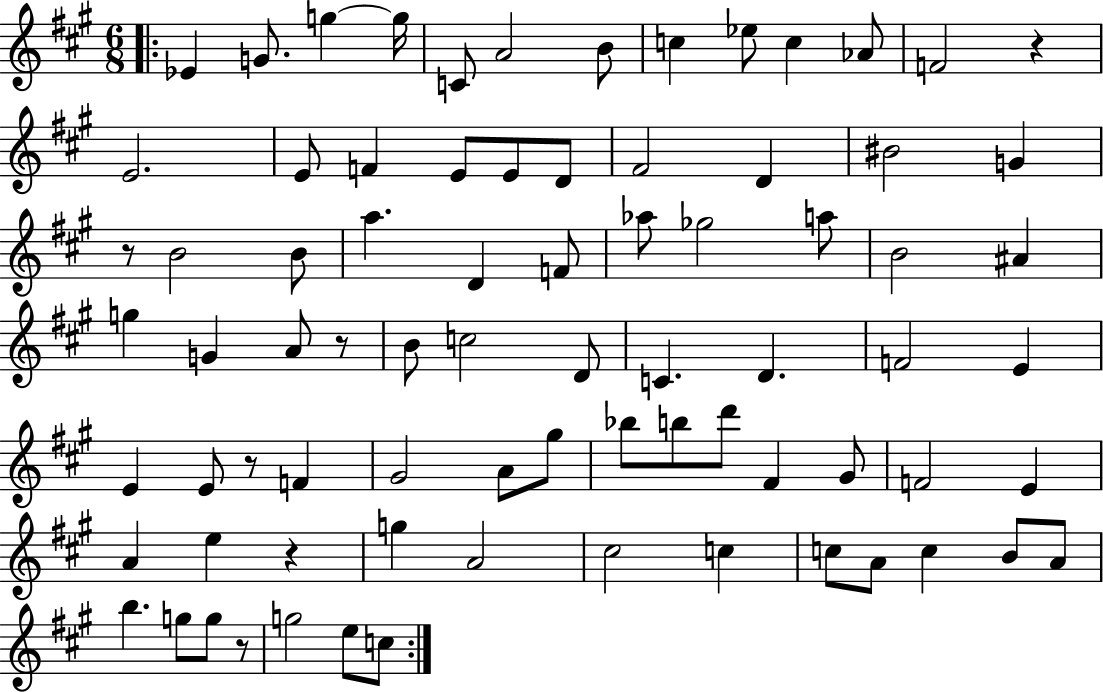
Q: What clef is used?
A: treble